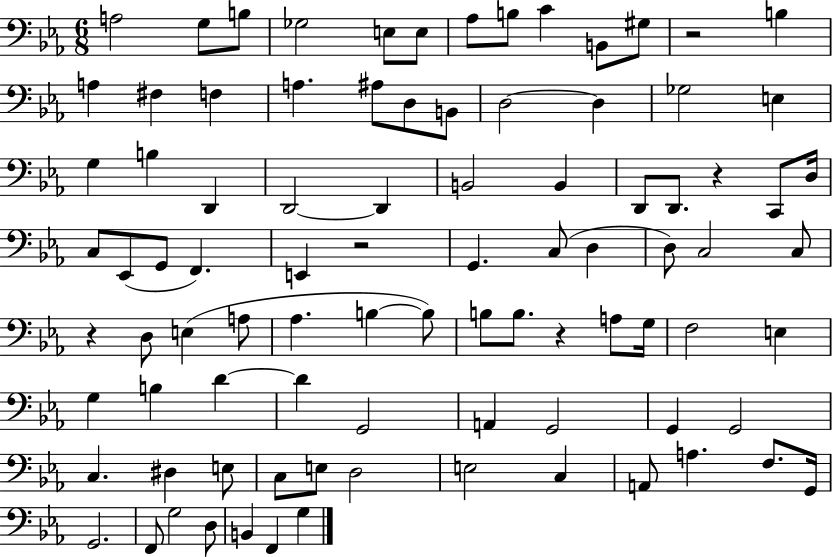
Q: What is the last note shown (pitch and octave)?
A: G3